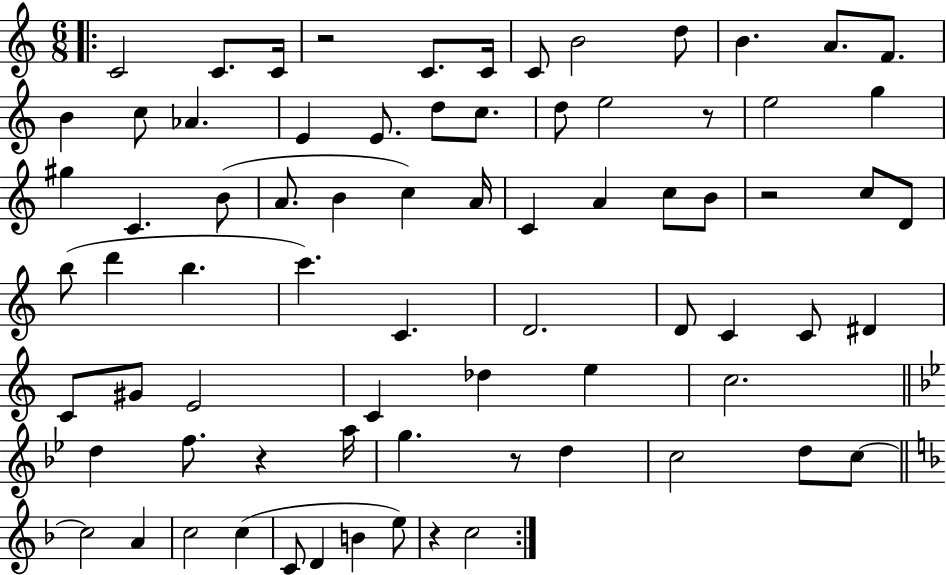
X:1
T:
M:6/8
L:1/8
K:C
|: C4 C3/2 C/2 | z4 C3/2 C/2 | C B4 d | B3 A3/2 F3/2 |
B2 c _A3 | E2 E3/2 d c3/2 | d e4 z | e4 g2 |
^g2 C3 (B | A3/2 B2 c2) A/2 | C2 A2 c B | z4 c D |
(b d'2 b3 | c'3) C3 | D6 | D C2 C ^D2 |
C ^G E4 | C2 _d2 e2 | c6 ||
K:Gm
d2 f3/2 z2 a/2 | g3 z d2 | c4 d c- ||
K:F
c4 A2 | c4 (c2 | C D2 =B2 e) | z2 c4 :|